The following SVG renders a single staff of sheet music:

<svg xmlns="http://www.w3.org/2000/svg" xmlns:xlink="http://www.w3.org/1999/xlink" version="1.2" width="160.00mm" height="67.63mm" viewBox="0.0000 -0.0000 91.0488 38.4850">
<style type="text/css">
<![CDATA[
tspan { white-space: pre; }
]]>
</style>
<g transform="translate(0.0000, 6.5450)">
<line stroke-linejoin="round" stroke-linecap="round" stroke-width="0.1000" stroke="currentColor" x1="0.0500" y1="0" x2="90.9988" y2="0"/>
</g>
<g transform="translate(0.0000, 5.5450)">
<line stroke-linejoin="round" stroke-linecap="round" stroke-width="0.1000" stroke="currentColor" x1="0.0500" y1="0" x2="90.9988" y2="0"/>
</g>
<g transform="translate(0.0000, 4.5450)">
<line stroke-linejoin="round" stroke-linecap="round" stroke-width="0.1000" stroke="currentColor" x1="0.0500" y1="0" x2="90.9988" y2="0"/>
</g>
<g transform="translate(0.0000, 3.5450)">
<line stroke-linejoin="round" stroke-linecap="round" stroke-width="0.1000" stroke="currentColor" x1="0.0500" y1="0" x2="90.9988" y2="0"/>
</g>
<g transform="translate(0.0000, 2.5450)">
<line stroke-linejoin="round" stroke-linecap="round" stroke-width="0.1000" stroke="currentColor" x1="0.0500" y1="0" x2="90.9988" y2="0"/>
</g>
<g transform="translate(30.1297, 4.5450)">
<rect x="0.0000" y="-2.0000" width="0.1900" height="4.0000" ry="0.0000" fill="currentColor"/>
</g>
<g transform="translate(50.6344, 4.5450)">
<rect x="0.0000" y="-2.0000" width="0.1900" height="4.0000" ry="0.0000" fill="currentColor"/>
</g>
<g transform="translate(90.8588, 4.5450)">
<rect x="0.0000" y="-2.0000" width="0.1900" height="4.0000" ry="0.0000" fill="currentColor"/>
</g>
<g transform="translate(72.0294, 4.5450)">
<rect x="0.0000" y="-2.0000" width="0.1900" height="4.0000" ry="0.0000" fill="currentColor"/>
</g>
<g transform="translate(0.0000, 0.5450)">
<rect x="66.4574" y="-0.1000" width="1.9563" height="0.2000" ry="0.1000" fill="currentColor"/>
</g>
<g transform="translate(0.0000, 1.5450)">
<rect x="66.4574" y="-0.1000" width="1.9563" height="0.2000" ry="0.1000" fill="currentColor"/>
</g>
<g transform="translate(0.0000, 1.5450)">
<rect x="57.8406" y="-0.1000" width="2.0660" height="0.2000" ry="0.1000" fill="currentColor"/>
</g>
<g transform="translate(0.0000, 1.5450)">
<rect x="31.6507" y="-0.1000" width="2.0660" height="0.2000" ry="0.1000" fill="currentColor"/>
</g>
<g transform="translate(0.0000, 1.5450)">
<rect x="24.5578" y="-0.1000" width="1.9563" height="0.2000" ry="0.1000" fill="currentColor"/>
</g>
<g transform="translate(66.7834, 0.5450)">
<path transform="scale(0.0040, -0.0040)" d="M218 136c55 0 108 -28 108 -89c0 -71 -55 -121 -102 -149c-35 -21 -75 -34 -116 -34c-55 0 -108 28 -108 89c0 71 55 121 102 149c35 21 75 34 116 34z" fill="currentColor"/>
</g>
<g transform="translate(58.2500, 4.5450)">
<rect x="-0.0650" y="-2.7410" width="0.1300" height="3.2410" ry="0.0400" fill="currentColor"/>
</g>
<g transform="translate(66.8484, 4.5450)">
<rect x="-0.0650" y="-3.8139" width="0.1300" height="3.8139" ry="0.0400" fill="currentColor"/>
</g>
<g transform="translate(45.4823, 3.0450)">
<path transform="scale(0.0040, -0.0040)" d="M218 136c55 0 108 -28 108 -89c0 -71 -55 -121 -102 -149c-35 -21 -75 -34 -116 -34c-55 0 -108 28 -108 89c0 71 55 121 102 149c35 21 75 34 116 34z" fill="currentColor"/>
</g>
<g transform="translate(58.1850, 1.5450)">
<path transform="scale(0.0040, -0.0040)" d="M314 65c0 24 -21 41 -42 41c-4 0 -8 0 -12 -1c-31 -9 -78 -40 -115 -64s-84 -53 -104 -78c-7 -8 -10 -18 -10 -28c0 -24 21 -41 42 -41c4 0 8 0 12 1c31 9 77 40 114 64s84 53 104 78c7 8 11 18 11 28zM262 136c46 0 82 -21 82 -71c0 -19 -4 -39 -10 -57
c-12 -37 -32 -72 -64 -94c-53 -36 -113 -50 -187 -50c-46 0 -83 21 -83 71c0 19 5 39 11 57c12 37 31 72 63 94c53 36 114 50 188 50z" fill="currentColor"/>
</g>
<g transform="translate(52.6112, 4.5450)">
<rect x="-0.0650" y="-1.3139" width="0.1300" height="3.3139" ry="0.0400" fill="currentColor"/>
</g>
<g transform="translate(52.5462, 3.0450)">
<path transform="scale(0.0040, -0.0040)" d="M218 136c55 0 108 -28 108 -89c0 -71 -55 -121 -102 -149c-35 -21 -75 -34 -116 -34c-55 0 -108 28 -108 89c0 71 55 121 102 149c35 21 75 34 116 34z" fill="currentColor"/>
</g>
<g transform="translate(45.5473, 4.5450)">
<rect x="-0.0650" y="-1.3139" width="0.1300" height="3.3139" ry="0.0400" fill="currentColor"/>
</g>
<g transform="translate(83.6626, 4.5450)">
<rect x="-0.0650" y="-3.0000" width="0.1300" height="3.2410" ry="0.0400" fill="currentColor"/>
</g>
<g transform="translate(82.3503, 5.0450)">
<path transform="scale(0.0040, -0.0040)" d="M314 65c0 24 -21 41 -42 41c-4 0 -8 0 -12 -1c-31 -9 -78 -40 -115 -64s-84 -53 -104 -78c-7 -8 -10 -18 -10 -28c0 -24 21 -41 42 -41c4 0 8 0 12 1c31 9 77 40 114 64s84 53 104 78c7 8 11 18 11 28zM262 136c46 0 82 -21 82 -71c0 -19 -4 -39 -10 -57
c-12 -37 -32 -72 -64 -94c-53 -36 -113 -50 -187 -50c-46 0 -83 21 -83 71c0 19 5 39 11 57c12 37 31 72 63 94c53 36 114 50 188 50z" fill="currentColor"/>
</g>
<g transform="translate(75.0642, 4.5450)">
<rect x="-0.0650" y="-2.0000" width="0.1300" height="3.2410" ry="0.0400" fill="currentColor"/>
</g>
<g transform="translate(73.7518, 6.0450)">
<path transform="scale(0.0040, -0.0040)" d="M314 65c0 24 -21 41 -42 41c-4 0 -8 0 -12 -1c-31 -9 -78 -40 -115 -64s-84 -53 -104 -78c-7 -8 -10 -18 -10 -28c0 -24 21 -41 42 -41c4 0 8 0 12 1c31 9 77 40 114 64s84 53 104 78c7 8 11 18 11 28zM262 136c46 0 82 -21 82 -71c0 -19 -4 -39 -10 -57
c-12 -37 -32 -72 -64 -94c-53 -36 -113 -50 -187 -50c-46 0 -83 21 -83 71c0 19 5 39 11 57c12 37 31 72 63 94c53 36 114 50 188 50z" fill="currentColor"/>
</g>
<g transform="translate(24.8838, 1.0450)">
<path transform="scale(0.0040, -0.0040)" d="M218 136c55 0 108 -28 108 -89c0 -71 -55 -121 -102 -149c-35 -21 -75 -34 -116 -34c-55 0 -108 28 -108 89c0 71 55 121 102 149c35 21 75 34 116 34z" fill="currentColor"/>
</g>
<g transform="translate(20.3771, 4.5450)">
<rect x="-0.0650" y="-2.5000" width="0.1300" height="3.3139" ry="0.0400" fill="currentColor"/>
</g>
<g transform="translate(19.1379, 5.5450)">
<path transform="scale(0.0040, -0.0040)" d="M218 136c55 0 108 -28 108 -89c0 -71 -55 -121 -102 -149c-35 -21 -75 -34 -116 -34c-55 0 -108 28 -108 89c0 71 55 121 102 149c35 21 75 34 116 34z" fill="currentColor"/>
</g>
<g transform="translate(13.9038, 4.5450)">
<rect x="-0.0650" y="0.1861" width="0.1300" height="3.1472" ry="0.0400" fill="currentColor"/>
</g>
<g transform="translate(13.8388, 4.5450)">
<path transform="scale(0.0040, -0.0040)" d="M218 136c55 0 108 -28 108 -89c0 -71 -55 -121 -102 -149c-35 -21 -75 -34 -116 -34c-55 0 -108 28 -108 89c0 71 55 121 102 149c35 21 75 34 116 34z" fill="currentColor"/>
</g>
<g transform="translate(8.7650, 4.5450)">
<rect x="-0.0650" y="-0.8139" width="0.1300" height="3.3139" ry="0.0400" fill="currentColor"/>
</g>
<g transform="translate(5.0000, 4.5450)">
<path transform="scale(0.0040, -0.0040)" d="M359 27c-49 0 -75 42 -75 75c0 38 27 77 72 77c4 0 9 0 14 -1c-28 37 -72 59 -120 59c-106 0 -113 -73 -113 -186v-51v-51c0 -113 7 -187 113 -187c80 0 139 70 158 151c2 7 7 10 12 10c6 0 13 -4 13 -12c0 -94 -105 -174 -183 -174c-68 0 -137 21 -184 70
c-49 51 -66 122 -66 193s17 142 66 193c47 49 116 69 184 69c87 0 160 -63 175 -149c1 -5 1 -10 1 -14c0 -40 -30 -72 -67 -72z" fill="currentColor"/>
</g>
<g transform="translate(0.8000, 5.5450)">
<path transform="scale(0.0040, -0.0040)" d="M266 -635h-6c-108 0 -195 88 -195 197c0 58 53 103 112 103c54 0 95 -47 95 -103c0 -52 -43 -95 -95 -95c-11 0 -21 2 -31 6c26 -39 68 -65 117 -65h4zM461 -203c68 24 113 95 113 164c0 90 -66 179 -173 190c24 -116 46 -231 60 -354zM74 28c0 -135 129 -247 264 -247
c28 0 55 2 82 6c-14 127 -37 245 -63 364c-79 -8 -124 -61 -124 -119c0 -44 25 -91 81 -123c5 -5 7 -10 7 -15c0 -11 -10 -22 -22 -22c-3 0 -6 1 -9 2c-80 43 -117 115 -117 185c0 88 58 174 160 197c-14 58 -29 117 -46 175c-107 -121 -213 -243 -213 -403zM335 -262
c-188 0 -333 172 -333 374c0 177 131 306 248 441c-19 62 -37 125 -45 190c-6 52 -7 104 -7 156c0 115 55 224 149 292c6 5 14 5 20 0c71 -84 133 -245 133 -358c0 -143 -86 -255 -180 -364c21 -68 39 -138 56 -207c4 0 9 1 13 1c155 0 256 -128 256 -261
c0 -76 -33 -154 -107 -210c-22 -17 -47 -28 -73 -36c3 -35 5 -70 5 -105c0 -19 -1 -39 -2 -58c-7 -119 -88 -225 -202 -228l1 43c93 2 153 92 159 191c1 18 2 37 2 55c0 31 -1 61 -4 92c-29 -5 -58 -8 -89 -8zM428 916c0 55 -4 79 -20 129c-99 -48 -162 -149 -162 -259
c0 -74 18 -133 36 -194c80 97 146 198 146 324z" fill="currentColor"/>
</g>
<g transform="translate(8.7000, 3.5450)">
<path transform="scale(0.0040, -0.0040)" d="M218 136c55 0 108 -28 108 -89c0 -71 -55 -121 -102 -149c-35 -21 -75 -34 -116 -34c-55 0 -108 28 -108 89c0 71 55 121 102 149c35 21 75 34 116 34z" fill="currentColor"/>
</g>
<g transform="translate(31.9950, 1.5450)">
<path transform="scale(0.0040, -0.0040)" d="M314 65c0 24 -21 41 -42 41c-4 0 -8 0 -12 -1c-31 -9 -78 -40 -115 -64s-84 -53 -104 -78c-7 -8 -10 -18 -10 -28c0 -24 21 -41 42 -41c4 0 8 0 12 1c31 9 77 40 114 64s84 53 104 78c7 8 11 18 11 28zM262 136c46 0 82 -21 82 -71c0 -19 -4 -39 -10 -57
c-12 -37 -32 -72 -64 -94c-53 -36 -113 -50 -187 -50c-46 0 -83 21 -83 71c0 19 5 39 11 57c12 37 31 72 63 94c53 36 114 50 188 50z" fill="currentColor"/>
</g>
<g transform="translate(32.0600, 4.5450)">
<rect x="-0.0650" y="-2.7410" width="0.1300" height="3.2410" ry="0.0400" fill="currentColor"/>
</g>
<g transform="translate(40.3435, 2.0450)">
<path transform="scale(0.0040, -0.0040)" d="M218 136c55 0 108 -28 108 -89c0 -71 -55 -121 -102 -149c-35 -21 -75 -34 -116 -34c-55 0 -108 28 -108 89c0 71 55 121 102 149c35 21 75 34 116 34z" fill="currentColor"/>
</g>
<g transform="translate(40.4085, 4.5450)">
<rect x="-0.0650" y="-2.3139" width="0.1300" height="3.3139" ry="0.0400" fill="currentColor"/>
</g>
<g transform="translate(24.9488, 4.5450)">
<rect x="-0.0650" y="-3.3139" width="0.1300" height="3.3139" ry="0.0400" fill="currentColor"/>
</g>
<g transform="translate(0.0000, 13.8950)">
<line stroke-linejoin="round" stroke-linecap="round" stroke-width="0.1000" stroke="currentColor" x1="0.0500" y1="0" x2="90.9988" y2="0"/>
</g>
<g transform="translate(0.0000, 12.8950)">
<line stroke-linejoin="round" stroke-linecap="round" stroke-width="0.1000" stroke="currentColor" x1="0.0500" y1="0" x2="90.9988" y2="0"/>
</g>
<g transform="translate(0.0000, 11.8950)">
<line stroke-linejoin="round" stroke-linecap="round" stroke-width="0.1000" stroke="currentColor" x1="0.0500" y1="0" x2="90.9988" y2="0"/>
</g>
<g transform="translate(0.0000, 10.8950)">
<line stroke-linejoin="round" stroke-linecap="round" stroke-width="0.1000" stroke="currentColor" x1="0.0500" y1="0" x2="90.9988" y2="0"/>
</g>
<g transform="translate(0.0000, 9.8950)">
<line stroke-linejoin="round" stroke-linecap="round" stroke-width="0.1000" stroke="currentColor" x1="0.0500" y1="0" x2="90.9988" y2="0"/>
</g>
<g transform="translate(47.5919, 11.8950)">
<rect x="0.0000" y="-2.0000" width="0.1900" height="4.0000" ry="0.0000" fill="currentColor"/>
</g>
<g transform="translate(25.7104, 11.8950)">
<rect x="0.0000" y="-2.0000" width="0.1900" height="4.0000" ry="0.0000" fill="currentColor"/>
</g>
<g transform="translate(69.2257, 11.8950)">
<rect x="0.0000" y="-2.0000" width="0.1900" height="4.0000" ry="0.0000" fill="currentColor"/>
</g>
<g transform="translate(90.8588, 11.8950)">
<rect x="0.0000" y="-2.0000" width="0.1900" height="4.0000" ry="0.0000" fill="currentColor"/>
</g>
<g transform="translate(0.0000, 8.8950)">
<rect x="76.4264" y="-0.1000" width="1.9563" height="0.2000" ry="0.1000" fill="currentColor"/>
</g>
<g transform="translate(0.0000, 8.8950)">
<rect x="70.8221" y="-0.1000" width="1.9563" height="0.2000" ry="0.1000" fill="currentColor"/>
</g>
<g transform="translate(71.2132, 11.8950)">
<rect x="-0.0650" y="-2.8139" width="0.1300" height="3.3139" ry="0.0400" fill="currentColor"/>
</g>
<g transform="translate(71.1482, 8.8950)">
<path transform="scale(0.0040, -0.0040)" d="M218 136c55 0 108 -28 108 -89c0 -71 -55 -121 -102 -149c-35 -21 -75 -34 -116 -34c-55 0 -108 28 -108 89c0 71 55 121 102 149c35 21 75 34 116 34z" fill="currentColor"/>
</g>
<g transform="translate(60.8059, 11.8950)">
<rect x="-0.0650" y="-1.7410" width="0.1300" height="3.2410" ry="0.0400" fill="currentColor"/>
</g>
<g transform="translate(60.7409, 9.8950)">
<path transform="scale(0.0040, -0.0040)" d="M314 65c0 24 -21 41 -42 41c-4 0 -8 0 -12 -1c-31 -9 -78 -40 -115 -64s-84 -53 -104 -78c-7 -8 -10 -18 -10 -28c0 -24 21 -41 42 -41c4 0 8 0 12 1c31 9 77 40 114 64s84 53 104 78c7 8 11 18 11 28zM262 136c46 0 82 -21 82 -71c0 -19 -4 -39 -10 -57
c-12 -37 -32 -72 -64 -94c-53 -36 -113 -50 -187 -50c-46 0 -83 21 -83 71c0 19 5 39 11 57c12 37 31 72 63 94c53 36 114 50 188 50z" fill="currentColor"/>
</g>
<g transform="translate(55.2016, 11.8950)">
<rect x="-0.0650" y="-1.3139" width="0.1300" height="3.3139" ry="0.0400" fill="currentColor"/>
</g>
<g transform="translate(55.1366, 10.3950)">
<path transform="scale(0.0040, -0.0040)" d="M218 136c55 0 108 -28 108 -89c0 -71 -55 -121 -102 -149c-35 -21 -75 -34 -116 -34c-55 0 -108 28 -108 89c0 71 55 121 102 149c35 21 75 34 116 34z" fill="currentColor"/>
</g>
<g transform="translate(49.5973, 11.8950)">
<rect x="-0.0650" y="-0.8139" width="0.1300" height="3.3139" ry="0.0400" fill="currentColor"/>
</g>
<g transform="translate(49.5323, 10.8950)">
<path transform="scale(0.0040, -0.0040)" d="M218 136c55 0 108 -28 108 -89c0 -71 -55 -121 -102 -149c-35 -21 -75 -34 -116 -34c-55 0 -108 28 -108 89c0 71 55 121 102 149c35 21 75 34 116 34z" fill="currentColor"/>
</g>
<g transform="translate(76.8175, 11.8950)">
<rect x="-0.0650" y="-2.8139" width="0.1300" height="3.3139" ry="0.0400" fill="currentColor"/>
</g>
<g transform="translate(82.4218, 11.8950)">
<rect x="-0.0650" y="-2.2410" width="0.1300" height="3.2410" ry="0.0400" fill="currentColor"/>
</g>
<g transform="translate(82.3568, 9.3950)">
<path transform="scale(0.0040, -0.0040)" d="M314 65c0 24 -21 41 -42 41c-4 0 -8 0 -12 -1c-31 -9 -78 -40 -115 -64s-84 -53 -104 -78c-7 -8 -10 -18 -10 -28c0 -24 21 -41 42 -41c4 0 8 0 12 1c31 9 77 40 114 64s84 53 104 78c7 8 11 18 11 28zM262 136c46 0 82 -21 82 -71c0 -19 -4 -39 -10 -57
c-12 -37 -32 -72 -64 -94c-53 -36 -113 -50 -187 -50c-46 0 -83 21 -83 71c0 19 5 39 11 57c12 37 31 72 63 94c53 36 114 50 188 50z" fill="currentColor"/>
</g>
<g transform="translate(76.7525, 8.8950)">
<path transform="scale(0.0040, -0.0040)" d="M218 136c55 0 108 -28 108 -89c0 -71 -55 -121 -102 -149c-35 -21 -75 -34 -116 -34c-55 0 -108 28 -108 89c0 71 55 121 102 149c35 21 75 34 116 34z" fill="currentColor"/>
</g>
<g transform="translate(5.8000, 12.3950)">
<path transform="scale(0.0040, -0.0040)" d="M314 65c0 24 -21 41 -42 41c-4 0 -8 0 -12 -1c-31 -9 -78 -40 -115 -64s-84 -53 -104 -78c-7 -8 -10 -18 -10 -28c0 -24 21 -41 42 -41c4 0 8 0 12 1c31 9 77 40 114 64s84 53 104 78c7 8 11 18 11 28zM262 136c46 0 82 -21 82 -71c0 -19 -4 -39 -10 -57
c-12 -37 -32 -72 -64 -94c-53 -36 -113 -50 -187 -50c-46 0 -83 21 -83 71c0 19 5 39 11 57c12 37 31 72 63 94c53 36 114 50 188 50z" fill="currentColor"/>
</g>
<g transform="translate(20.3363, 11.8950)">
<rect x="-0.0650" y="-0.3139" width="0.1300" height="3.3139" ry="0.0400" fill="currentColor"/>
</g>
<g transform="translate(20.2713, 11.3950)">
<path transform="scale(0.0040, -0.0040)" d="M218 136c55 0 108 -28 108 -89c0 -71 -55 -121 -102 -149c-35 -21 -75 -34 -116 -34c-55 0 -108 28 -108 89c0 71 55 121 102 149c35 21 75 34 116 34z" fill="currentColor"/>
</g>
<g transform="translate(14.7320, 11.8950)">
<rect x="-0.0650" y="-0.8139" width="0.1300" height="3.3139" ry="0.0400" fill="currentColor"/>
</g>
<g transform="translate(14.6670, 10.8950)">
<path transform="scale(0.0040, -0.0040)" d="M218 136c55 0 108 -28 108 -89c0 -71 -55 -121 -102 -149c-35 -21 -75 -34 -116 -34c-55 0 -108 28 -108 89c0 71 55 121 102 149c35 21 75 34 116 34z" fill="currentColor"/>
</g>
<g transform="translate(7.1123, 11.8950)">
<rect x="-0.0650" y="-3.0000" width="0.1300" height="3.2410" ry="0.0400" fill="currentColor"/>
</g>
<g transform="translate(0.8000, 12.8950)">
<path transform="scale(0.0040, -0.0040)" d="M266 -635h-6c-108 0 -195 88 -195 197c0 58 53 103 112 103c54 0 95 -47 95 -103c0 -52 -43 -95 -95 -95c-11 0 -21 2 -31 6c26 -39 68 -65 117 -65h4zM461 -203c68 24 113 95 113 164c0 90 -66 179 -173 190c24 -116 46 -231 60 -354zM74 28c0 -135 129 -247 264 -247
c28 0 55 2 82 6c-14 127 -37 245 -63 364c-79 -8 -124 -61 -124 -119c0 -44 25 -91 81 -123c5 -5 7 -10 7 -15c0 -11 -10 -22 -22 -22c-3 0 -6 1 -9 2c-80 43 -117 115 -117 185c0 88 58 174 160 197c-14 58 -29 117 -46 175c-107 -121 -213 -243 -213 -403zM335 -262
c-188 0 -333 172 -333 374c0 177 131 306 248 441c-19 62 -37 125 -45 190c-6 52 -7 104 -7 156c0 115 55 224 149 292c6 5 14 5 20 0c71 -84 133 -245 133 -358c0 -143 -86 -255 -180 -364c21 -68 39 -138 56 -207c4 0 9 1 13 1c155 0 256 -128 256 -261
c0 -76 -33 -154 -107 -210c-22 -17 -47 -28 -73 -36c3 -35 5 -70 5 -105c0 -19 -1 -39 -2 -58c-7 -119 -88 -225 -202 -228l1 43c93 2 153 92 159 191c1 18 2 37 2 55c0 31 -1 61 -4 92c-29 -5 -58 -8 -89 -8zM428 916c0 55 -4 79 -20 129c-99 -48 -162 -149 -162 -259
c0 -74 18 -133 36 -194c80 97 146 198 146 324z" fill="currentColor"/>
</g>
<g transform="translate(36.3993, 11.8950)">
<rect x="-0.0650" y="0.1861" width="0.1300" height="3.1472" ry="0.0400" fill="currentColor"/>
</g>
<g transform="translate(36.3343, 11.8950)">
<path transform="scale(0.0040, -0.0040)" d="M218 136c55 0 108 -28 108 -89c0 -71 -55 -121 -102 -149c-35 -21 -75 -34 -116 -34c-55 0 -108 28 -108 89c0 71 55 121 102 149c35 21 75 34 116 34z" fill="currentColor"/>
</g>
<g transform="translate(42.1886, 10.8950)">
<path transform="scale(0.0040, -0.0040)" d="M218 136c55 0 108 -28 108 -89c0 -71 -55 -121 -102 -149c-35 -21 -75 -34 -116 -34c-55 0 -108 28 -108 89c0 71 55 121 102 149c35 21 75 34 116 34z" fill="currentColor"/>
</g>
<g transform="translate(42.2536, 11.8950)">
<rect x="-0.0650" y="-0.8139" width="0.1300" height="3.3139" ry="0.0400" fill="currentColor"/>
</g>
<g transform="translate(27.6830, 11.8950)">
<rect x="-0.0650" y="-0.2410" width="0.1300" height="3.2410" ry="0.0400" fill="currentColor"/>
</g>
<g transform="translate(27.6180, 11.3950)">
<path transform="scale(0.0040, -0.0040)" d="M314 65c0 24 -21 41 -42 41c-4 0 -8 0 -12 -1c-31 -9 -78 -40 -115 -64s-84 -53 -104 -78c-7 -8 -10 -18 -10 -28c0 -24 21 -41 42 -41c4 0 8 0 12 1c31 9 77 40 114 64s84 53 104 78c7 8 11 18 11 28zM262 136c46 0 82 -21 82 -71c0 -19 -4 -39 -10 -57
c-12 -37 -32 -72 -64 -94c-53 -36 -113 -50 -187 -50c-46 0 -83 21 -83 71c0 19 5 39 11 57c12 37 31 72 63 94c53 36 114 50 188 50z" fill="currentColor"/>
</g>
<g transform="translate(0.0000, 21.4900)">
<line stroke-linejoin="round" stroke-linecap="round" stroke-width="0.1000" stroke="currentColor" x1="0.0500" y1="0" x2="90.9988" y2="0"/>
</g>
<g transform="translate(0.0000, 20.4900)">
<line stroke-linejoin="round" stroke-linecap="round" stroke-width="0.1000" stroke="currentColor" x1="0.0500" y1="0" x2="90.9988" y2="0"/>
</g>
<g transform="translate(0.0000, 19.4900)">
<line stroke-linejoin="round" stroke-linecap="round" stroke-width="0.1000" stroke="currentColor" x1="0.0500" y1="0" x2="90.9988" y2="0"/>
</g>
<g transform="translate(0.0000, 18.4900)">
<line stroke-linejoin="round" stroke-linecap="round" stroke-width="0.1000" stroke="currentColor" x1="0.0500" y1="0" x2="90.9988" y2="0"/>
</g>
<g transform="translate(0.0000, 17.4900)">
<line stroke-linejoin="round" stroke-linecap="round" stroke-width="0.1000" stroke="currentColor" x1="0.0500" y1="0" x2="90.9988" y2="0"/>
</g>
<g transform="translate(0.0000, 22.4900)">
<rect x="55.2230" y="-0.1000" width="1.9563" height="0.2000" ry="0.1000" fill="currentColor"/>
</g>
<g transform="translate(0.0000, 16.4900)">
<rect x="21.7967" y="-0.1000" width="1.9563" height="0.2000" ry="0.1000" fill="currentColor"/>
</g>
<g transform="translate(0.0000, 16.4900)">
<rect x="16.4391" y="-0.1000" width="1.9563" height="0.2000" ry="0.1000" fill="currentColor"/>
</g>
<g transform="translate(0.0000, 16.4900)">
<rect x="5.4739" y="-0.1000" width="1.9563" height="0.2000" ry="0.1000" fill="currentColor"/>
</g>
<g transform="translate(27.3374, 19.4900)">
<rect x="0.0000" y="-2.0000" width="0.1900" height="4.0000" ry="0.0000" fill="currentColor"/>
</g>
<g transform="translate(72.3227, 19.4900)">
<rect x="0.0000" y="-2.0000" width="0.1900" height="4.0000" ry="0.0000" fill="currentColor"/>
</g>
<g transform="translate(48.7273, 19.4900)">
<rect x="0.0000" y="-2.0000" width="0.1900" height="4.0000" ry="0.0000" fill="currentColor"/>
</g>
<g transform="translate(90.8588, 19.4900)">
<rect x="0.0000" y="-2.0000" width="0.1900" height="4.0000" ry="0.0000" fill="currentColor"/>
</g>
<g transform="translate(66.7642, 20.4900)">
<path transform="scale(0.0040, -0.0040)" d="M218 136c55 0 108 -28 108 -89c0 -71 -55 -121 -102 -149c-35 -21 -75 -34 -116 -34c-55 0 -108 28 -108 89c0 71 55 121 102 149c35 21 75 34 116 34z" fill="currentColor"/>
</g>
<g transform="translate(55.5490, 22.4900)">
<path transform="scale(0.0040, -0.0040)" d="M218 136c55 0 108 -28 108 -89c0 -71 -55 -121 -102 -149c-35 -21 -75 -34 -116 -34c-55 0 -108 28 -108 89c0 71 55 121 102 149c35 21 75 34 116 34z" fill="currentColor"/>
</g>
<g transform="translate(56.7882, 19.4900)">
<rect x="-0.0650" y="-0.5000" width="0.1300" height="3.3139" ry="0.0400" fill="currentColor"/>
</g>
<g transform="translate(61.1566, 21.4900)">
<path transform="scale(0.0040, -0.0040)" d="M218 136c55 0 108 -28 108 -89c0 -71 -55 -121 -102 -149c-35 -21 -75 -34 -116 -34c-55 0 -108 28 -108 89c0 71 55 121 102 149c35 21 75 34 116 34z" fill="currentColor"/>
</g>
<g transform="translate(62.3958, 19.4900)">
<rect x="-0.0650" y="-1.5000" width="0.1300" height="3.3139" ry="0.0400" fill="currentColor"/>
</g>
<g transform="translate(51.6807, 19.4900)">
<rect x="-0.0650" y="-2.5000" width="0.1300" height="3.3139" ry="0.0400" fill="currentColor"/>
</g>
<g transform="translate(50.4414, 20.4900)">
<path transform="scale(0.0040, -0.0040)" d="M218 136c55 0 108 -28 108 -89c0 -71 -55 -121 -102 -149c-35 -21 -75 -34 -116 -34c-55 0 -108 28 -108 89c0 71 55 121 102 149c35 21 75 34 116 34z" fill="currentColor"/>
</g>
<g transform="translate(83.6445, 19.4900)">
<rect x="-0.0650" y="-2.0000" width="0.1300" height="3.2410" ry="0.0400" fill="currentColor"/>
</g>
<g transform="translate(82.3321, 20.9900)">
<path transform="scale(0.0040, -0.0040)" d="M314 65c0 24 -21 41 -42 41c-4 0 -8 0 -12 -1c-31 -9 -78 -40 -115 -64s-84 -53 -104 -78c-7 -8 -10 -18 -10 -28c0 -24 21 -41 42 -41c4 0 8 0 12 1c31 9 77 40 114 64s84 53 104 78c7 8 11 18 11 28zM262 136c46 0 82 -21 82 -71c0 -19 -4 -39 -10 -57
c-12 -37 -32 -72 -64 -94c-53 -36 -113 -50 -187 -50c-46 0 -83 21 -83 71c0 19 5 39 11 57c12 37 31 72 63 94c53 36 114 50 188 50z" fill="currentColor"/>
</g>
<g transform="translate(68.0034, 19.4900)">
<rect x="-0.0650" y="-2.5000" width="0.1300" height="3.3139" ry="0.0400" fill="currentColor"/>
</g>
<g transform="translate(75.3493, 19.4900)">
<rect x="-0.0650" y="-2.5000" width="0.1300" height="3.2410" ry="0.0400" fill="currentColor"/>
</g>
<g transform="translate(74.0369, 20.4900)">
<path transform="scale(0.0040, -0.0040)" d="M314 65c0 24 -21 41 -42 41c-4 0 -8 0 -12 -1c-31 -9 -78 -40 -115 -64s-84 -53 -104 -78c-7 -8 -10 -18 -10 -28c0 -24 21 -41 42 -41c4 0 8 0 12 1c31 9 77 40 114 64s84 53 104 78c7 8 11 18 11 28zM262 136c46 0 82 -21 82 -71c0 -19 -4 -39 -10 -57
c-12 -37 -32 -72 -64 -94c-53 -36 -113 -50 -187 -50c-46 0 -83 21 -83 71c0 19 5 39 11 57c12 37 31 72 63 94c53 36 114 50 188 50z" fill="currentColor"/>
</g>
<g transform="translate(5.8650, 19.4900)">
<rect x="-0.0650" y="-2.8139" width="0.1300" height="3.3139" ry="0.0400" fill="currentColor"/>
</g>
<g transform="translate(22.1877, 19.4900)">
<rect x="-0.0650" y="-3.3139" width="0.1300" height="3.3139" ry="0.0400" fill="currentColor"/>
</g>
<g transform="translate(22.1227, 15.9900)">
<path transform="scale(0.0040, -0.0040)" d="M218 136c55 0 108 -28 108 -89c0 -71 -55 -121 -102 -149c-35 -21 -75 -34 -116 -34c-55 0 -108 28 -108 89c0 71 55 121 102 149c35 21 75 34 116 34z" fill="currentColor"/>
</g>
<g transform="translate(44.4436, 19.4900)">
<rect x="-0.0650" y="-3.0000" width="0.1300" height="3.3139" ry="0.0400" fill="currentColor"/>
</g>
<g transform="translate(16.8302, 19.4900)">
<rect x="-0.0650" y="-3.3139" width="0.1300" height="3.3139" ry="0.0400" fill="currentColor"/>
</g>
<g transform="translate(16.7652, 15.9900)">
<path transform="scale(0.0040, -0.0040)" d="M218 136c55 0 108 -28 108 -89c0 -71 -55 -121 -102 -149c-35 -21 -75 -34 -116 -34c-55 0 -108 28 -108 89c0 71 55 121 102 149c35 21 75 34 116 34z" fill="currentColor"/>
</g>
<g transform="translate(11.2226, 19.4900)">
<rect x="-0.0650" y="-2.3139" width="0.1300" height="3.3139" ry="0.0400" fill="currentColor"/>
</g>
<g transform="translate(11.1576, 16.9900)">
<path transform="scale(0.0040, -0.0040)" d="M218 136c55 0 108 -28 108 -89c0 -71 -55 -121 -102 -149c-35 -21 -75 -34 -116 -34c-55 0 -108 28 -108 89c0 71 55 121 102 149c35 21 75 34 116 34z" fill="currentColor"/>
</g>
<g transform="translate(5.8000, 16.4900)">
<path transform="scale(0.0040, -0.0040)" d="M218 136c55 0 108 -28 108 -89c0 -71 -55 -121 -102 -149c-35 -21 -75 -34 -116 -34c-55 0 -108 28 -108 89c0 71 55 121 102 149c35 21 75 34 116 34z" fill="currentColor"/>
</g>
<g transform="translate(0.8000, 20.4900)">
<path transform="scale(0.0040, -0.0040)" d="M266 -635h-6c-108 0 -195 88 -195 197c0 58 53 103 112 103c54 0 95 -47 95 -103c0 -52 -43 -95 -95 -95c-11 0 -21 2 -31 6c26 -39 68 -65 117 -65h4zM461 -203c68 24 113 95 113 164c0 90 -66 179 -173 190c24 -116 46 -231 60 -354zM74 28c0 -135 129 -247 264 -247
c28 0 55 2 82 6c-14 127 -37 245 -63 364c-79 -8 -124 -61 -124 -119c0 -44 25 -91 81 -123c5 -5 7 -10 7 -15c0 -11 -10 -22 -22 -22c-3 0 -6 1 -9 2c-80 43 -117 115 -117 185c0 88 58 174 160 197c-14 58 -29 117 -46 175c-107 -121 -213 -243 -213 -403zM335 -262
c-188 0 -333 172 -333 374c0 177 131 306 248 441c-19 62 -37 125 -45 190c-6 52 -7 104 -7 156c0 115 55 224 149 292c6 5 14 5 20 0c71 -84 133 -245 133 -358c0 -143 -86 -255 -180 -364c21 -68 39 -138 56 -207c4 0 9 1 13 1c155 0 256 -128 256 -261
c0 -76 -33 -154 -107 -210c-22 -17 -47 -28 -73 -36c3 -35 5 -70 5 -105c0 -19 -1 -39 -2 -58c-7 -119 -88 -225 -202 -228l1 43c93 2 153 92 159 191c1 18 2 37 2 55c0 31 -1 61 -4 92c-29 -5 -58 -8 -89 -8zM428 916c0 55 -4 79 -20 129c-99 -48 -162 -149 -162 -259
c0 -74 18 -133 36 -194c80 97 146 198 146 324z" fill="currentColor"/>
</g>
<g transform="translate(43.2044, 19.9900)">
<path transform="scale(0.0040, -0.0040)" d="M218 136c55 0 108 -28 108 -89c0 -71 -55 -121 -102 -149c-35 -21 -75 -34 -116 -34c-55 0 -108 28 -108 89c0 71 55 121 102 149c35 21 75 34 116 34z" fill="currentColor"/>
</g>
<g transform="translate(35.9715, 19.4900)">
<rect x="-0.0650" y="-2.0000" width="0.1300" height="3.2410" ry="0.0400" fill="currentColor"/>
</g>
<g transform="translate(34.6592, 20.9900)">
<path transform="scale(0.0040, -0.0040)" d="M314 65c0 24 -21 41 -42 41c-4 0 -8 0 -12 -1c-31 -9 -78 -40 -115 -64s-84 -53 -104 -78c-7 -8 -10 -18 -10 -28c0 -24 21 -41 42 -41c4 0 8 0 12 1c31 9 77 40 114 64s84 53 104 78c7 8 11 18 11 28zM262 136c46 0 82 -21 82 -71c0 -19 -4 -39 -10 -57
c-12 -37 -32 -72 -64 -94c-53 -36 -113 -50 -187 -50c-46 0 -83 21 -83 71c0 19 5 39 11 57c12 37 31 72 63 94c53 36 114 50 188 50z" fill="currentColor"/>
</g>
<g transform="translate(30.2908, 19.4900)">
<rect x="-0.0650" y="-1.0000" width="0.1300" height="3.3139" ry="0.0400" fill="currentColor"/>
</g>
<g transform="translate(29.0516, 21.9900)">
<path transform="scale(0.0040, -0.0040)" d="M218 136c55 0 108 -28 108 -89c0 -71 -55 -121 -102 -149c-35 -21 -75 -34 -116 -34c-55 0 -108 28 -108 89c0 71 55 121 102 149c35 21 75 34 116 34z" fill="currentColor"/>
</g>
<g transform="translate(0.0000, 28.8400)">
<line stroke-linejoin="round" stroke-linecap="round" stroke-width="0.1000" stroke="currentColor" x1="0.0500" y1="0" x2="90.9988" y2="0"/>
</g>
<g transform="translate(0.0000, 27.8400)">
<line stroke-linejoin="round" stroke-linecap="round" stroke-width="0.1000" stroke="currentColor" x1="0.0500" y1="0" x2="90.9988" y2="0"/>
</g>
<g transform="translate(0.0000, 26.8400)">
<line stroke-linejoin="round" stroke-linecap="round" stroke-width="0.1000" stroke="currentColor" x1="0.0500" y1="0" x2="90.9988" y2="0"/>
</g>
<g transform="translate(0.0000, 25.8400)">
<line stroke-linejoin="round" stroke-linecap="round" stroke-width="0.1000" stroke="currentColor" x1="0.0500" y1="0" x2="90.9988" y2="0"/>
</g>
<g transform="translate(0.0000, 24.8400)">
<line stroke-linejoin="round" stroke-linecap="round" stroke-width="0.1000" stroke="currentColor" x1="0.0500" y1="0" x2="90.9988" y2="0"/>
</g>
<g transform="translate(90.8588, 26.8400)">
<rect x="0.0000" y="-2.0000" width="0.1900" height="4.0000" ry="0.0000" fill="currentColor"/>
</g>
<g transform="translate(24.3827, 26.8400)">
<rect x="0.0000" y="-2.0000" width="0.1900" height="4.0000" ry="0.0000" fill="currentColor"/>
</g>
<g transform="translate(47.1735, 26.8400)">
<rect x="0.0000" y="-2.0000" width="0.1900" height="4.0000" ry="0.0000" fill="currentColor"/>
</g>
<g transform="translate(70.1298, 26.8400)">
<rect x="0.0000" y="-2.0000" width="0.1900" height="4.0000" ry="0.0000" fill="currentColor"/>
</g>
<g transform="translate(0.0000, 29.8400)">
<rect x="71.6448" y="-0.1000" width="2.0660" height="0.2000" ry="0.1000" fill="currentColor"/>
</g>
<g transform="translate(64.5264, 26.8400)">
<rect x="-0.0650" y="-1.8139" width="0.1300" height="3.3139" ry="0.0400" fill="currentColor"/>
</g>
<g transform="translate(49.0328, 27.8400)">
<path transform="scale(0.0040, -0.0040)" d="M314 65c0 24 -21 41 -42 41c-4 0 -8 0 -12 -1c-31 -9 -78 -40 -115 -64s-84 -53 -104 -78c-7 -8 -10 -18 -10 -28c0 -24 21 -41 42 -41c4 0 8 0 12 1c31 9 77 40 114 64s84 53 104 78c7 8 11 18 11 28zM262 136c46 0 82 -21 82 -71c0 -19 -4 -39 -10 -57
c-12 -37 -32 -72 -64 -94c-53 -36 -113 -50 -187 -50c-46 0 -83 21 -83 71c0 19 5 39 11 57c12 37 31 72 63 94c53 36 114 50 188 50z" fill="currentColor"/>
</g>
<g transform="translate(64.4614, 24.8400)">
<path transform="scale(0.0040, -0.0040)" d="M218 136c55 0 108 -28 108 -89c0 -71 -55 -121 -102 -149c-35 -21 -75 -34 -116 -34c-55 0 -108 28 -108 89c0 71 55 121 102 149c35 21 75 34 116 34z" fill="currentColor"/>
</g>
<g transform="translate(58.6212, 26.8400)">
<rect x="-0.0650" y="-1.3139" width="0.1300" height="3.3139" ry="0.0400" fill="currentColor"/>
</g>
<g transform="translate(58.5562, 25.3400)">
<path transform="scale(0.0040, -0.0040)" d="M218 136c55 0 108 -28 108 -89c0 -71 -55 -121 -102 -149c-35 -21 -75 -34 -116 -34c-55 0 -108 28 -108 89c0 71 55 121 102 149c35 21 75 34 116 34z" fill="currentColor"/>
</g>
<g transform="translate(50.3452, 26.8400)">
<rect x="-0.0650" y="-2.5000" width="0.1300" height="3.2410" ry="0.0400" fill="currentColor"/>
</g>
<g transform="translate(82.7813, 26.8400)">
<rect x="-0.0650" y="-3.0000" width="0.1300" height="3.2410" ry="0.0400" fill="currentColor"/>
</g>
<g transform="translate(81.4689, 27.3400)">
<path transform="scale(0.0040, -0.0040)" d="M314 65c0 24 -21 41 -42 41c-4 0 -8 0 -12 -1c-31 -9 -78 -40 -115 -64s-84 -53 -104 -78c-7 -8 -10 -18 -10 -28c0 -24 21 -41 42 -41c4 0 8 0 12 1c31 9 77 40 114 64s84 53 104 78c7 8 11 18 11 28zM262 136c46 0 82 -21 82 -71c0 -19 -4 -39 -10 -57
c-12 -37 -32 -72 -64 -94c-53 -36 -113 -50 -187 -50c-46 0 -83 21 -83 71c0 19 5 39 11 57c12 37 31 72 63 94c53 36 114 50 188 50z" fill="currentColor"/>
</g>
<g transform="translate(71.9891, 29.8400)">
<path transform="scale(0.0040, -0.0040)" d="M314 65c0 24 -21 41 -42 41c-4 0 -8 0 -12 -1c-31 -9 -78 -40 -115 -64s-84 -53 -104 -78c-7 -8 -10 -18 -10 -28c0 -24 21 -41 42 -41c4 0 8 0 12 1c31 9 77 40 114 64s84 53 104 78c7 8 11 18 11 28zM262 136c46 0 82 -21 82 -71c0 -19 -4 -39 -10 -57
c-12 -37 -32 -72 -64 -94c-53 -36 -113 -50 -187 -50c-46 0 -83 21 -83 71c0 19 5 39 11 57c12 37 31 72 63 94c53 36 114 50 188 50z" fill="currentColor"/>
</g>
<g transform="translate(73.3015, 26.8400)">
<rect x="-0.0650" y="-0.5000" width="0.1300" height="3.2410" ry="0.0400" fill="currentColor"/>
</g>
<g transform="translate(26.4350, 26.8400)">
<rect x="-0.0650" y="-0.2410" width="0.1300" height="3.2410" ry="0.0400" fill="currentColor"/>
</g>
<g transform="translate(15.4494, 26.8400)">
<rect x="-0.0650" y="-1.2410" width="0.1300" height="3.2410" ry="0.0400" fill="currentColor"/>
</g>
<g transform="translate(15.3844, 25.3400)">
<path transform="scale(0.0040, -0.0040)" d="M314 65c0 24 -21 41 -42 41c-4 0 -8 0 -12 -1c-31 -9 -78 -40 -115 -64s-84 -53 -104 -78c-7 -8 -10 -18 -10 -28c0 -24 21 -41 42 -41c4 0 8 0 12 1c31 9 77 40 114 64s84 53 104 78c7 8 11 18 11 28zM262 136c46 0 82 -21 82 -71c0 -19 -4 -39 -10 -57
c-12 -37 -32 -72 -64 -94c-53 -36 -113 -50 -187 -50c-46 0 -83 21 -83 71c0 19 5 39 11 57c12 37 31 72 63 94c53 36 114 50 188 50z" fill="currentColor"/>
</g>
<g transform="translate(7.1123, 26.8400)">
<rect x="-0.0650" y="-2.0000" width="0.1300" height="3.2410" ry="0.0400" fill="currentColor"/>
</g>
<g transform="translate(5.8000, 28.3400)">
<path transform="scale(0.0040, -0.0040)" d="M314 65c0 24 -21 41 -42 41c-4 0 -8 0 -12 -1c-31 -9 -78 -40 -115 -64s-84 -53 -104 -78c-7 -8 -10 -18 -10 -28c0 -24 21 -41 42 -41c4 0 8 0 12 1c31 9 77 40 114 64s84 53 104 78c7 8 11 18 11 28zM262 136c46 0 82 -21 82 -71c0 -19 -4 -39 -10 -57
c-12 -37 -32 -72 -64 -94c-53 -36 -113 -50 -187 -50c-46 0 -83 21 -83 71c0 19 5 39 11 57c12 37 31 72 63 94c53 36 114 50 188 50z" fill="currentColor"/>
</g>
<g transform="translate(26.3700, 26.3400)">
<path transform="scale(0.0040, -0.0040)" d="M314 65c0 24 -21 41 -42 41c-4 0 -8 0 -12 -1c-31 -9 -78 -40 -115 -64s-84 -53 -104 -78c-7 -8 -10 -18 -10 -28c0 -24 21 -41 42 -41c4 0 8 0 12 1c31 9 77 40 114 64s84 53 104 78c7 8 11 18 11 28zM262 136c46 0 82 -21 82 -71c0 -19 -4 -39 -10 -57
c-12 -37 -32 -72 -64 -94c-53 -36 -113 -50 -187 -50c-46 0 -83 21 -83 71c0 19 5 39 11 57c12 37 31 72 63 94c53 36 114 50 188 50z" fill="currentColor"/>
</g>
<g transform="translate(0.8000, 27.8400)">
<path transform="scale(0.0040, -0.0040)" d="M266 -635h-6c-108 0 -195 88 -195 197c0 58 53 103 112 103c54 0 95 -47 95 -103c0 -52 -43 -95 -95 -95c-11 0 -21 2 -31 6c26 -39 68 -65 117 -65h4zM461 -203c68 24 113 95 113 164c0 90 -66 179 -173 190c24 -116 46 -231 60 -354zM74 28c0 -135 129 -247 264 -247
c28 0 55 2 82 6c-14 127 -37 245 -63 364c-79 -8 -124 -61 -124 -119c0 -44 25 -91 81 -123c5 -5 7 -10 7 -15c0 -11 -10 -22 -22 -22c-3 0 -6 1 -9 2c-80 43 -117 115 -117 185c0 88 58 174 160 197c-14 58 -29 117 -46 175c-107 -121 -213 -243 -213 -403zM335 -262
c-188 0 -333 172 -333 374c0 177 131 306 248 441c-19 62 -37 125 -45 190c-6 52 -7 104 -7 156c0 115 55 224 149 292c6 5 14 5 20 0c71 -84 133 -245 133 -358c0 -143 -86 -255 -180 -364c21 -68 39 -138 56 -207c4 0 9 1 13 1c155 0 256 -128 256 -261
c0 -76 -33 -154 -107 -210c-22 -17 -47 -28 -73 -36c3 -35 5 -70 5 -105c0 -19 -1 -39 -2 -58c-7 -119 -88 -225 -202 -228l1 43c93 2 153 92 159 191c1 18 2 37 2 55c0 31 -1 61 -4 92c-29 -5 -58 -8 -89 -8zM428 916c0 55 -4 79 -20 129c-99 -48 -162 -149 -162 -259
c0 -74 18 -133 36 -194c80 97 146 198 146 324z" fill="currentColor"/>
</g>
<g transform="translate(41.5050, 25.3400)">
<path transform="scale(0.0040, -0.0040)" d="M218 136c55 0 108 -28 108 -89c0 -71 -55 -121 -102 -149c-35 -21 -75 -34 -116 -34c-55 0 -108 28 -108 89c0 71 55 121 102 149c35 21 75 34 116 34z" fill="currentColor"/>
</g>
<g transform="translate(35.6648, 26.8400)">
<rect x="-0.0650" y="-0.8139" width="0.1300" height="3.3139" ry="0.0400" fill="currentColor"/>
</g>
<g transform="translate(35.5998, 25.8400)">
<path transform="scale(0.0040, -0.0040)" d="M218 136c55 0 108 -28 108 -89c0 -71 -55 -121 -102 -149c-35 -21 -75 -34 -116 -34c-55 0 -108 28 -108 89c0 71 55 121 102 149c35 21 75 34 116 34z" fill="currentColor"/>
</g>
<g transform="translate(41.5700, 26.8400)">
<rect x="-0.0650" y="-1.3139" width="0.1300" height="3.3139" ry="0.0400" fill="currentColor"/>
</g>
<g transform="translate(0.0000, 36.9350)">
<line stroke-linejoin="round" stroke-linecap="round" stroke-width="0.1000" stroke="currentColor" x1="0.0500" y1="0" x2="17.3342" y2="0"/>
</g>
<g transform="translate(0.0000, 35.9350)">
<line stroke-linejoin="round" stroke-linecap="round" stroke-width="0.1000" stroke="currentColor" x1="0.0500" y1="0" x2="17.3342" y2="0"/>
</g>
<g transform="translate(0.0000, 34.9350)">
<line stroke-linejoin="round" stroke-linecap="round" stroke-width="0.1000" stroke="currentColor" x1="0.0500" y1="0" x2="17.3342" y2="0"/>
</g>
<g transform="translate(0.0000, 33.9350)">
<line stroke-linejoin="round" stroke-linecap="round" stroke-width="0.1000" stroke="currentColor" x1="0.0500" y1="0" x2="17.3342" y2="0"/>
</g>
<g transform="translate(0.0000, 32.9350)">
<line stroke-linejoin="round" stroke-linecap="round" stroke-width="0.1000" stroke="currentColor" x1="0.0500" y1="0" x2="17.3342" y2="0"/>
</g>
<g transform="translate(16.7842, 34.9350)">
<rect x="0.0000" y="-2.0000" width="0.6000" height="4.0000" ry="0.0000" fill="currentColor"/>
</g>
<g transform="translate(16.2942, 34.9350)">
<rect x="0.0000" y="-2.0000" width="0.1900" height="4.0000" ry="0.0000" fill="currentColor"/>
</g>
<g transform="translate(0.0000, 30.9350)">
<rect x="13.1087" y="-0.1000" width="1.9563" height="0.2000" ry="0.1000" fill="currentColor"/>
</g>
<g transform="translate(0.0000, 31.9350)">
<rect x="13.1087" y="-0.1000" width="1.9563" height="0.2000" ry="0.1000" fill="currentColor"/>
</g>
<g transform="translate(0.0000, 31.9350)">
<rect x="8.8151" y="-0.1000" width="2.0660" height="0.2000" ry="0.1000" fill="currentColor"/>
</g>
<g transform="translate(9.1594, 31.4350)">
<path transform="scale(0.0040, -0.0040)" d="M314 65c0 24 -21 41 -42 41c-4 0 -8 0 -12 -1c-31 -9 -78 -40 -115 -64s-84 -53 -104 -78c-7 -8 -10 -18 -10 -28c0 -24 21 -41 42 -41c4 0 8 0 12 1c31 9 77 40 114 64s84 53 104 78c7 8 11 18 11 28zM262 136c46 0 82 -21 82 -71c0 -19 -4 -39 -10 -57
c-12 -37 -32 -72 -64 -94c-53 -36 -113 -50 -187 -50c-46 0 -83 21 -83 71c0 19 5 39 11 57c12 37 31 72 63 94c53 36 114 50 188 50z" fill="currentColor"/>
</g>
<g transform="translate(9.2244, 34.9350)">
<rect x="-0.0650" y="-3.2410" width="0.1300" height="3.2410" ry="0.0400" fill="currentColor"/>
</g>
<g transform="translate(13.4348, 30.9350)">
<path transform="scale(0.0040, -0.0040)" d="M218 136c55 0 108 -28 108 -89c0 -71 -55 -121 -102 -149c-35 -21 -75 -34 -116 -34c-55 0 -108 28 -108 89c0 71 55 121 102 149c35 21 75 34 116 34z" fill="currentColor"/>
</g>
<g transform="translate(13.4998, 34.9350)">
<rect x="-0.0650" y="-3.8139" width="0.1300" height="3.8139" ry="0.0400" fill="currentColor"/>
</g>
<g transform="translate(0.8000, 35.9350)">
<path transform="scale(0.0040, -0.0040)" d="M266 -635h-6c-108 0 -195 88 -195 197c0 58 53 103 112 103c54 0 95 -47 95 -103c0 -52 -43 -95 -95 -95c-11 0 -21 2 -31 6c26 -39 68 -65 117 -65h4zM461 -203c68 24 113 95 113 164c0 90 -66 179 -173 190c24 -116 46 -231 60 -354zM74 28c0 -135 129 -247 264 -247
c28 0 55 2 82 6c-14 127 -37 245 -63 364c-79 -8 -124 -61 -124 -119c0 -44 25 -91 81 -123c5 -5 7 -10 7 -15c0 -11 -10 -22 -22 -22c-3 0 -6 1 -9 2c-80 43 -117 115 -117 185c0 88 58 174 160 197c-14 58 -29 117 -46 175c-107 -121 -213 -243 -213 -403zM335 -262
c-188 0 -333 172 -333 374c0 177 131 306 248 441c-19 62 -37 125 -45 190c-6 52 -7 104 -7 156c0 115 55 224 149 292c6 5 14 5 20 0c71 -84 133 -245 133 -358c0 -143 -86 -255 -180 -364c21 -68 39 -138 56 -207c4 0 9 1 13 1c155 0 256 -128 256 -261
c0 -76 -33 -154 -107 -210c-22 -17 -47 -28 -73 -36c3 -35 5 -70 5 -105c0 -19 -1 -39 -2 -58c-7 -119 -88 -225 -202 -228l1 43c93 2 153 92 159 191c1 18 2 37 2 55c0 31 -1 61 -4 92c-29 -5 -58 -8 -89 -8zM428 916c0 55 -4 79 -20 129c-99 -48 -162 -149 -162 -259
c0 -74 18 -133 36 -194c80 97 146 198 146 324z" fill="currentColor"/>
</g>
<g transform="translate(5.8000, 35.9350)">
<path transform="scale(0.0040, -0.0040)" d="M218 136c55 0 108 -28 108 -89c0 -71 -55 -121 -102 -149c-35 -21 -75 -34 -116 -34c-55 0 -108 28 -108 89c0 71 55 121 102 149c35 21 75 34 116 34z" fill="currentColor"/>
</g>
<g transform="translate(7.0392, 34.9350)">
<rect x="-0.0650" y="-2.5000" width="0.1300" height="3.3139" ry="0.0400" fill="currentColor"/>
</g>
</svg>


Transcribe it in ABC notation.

X:1
T:
M:C
L:1/8
K:C
d2 B2 G2 b2 | a4 g2 e2 | e2 a4 c'2 | F4 A4 |
A4 d2 c2 | c4 B2 d2 | d2 e2 f4 | a2 a2 g4 |
a2 g2 b2 b2 | D2 F4 A2 | G2 C2 E2 G2 | G4 F4 |
F4 e4 | c4 d2 e2 | G4 e2 f2 | C4 A4 |
G2 b4 c'2 |]